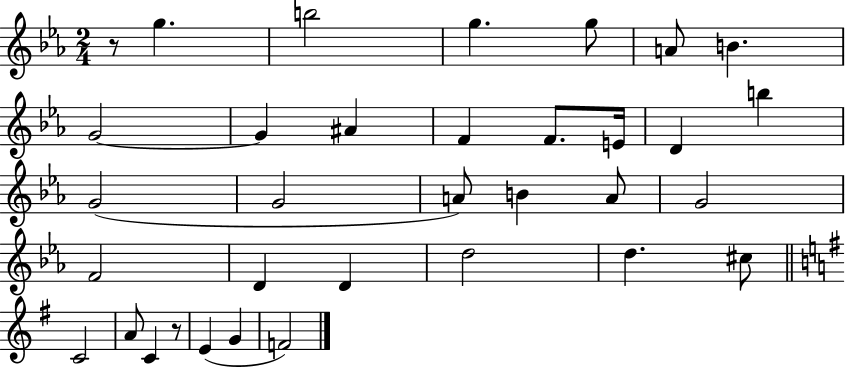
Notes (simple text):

R/e G5/q. B5/h G5/q. G5/e A4/e B4/q. G4/h G4/q A#4/q F4/q F4/e. E4/s D4/q B5/q G4/h G4/h A4/e B4/q A4/e G4/h F4/h D4/q D4/q D5/h D5/q. C#5/e C4/h A4/e C4/q R/e E4/q G4/q F4/h